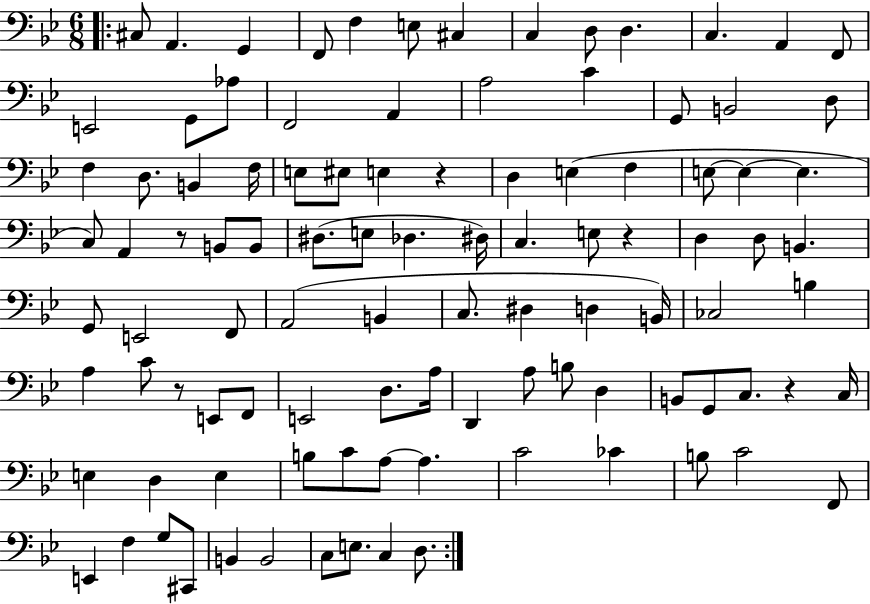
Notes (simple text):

C#3/e A2/q. G2/q F2/e F3/q E3/e C#3/q C3/q D3/e D3/q. C3/q. A2/q F2/e E2/h G2/e Ab3/e F2/h A2/q A3/h C4/q G2/e B2/h D3/e F3/q D3/e. B2/q F3/s E3/e E#3/e E3/q R/q D3/q E3/q F3/q E3/e E3/q E3/q. C3/e A2/q R/e B2/e B2/e D#3/e. E3/e Db3/q. D#3/s C3/q. E3/e R/q D3/q D3/e B2/q. G2/e E2/h F2/e A2/h B2/q C3/e. D#3/q D3/q B2/s Cb3/h B3/q A3/q C4/e R/e E2/e F2/e E2/h D3/e. A3/s D2/q A3/e B3/e D3/q B2/e G2/e C3/e. R/q C3/s E3/q D3/q E3/q B3/e C4/e A3/e A3/q. C4/h Cb4/q B3/e C4/h F2/e E2/q F3/q G3/e C#2/e B2/q B2/h C3/e E3/e. C3/q D3/e.